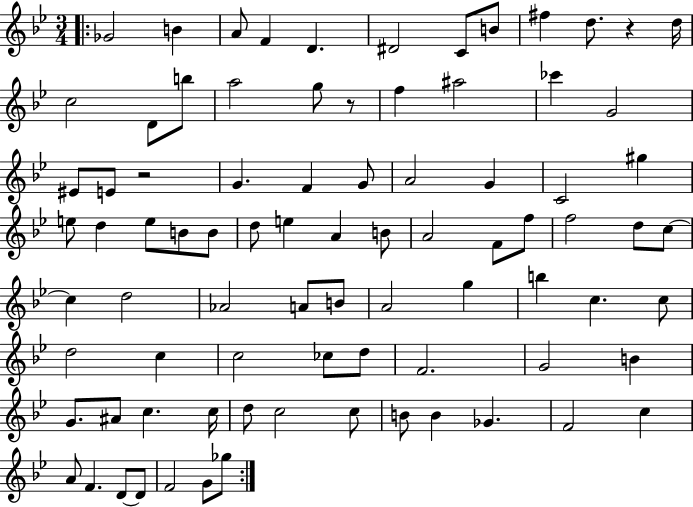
Gb4/h B4/q A4/e F4/q D4/q. D#4/h C4/e B4/e F#5/q D5/e. R/q D5/s C5/h D4/e B5/e A5/h G5/e R/e F5/q A#5/h Cb6/q G4/h E#4/e E4/e R/h G4/q. F4/q G4/e A4/h G4/q C4/h G#5/q E5/e D5/q E5/e B4/e B4/e D5/e E5/q A4/q B4/e A4/h F4/e F5/e F5/h D5/e C5/e C5/q D5/h Ab4/h A4/e B4/e A4/h G5/q B5/q C5/q. C5/e D5/h C5/q C5/h Cb5/e D5/e F4/h. G4/h B4/q G4/e. A#4/e C5/q. C5/s D5/e C5/h C5/e B4/e B4/q Gb4/q. F4/h C5/q A4/e F4/q. D4/e D4/e F4/h G4/e Gb5/e